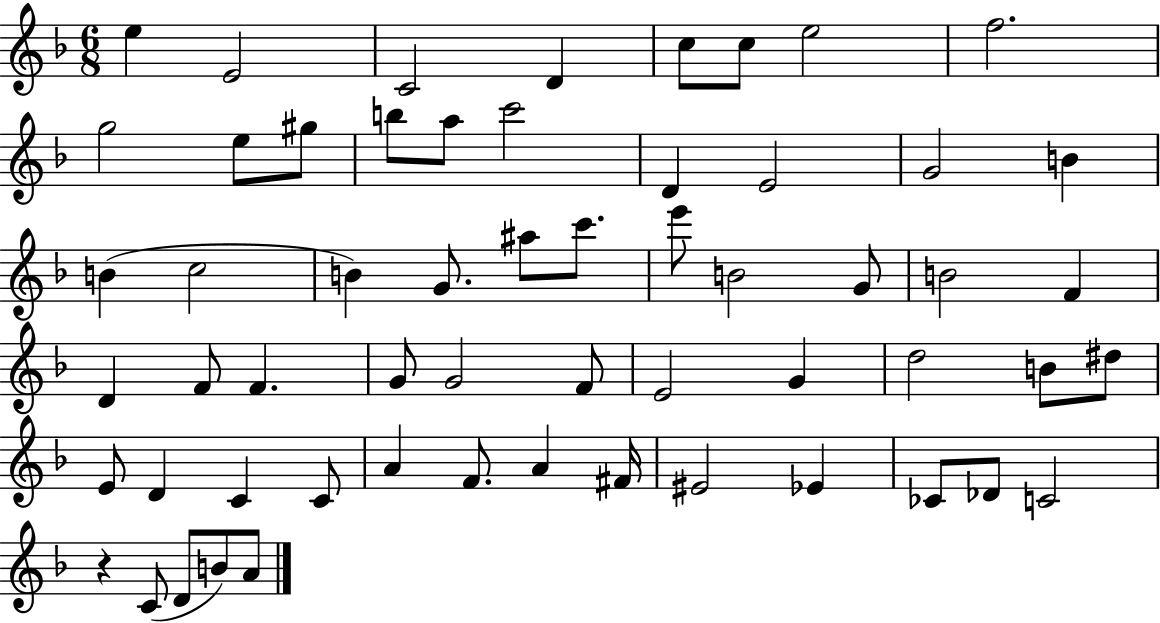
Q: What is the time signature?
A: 6/8